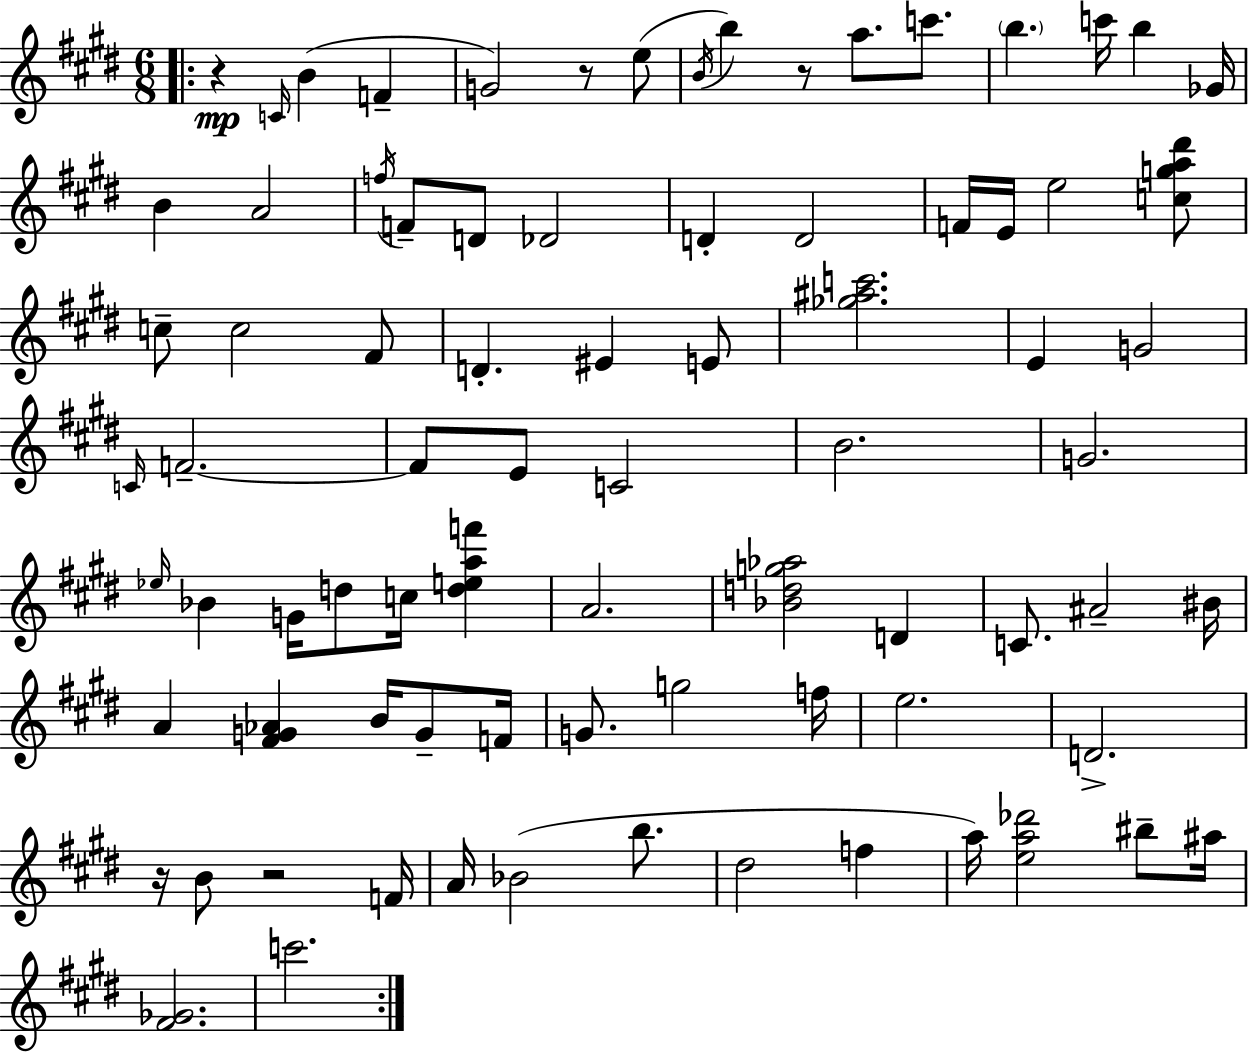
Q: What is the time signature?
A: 6/8